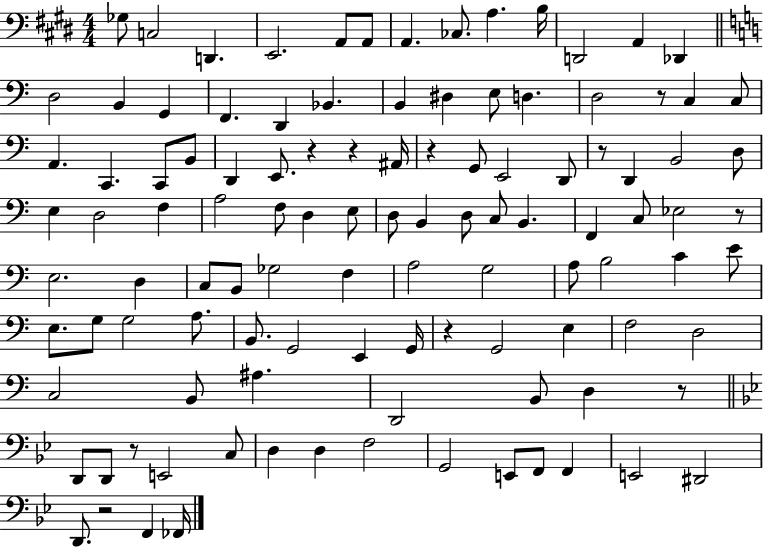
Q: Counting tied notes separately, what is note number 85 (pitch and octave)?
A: D2